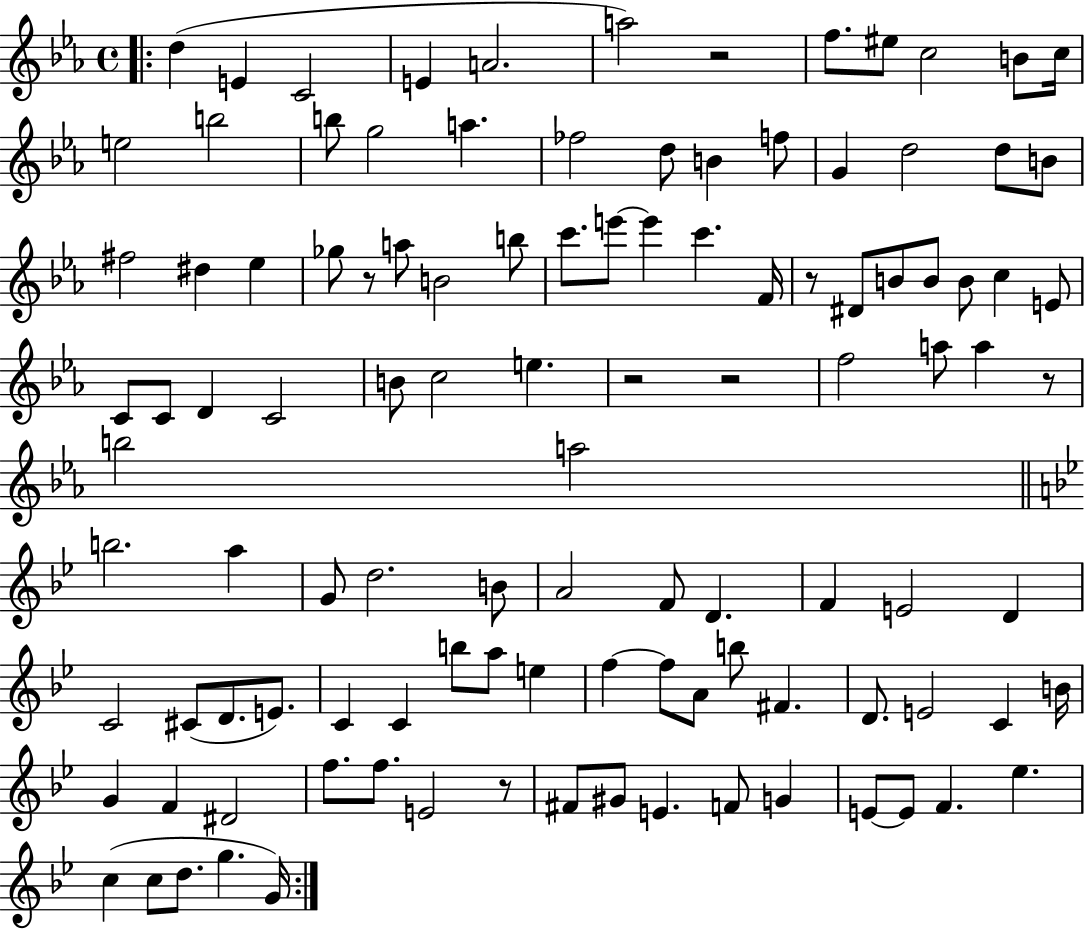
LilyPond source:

{
  \clef treble
  \time 4/4
  \defaultTimeSignature
  \key ees \major
  \repeat volta 2 { \bar ".|:" d''4( e'4 c'2 | e'4 a'2. | a''2) r2 | f''8. eis''8 c''2 b'8 c''16 | \break e''2 b''2 | b''8 g''2 a''4. | fes''2 d''8 b'4 f''8 | g'4 d''2 d''8 b'8 | \break fis''2 dis''4 ees''4 | ges''8 r8 a''8 b'2 b''8 | c'''8. e'''8~ e'''4 c'''4. f'16 | r8 dis'8 b'8 b'8 b'8 c''4 e'8 | \break c'8 c'8 d'4 c'2 | b'8 c''2 e''4. | r2 r2 | f''2 a''8 a''4 r8 | \break b''2 a''2 | \bar "||" \break \key bes \major b''2. a''4 | g'8 d''2. b'8 | a'2 f'8 d'4. | f'4 e'2 d'4 | \break c'2 cis'8( d'8. e'8.) | c'4 c'4 b''8 a''8 e''4 | f''4~ f''8 a'8 b''8 fis'4. | d'8. e'2 c'4 b'16 | \break g'4 f'4 dis'2 | f''8. f''8. e'2 r8 | fis'8 gis'8 e'4. f'8 g'4 | e'8~ e'8 f'4. ees''4. | \break c''4( c''8 d''8. g''4. g'16) | }
}